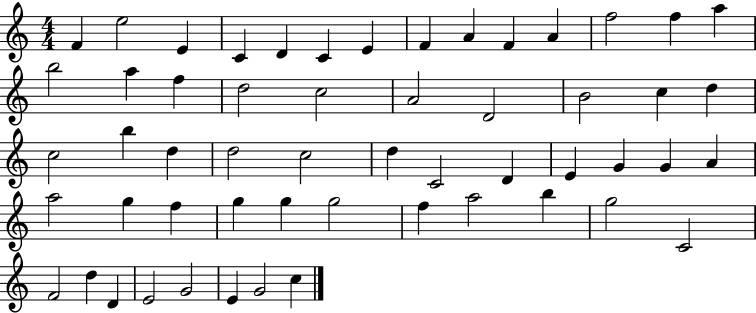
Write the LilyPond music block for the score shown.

{
  \clef treble
  \numericTimeSignature
  \time 4/4
  \key c \major
  f'4 e''2 e'4 | c'4 d'4 c'4 e'4 | f'4 a'4 f'4 a'4 | f''2 f''4 a''4 | \break b''2 a''4 f''4 | d''2 c''2 | a'2 d'2 | b'2 c''4 d''4 | \break c''2 b''4 d''4 | d''2 c''2 | d''4 c'2 d'4 | e'4 g'4 g'4 a'4 | \break a''2 g''4 f''4 | g''4 g''4 g''2 | f''4 a''2 b''4 | g''2 c'2 | \break f'2 d''4 d'4 | e'2 g'2 | e'4 g'2 c''4 | \bar "|."
}